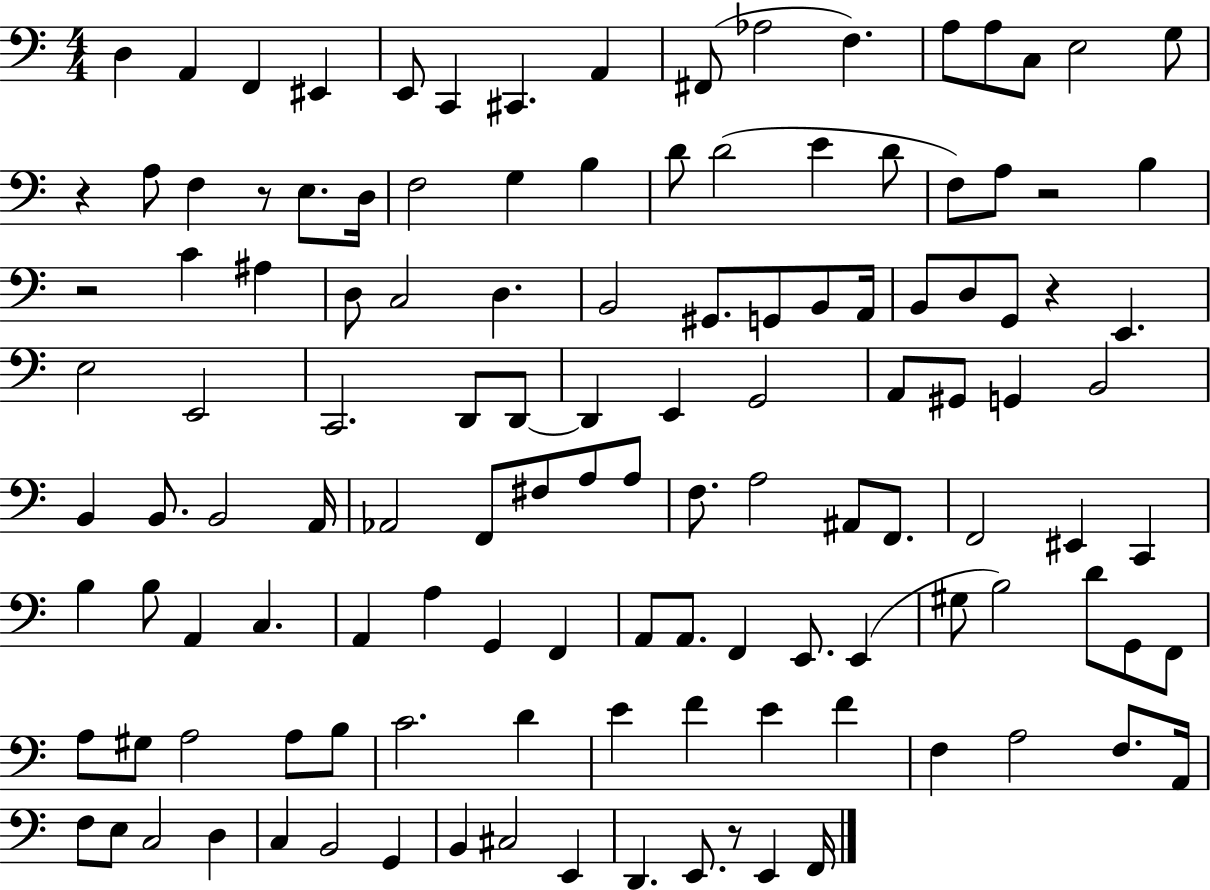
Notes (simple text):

D3/q A2/q F2/q E#2/q E2/e C2/q C#2/q. A2/q F#2/e Ab3/h F3/q. A3/e A3/e C3/e E3/h G3/e R/q A3/e F3/q R/e E3/e. D3/s F3/h G3/q B3/q D4/e D4/h E4/q D4/e F3/e A3/e R/h B3/q R/h C4/q A#3/q D3/e C3/h D3/q. B2/h G#2/e. G2/e B2/e A2/s B2/e D3/e G2/e R/q E2/q. E3/h E2/h C2/h. D2/e D2/e D2/q E2/q G2/h A2/e G#2/e G2/q B2/h B2/q B2/e. B2/h A2/s Ab2/h F2/e F#3/e A3/e A3/e F3/e. A3/h A#2/e F2/e. F2/h E#2/q C2/q B3/q B3/e A2/q C3/q. A2/q A3/q G2/q F2/q A2/e A2/e. F2/q E2/e. E2/q G#3/e B3/h D4/e G2/e F2/e A3/e G#3/e A3/h A3/e B3/e C4/h. D4/q E4/q F4/q E4/q F4/q F3/q A3/h F3/e. A2/s F3/e E3/e C3/h D3/q C3/q B2/h G2/q B2/q C#3/h E2/q D2/q. E2/e. R/e E2/q F2/s